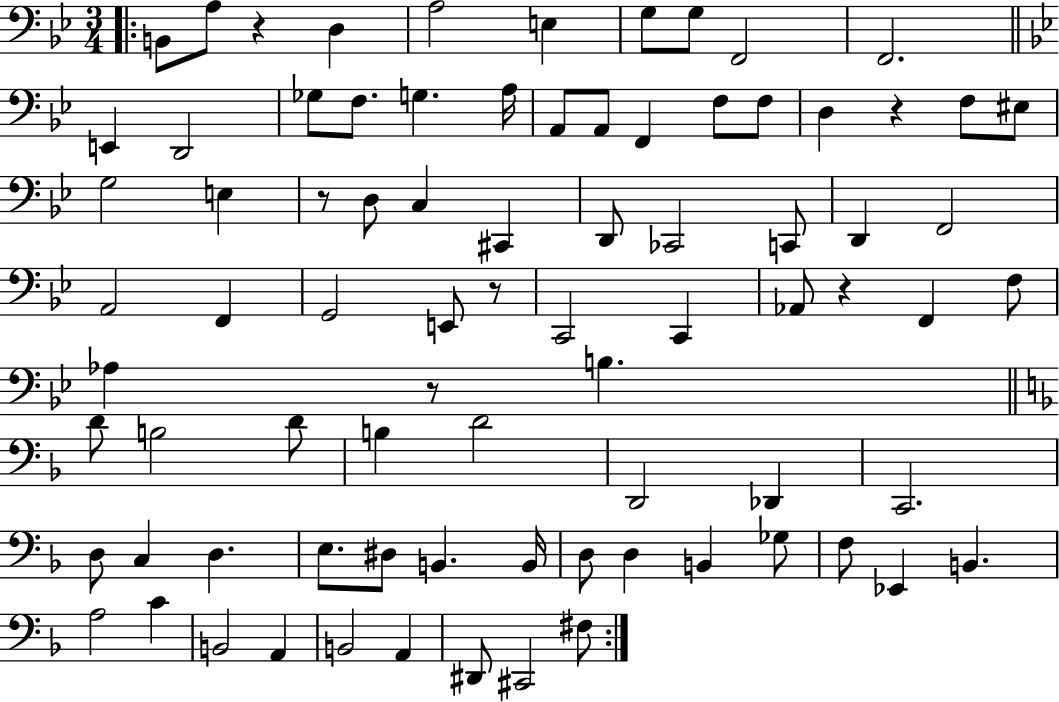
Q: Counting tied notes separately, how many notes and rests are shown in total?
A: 81